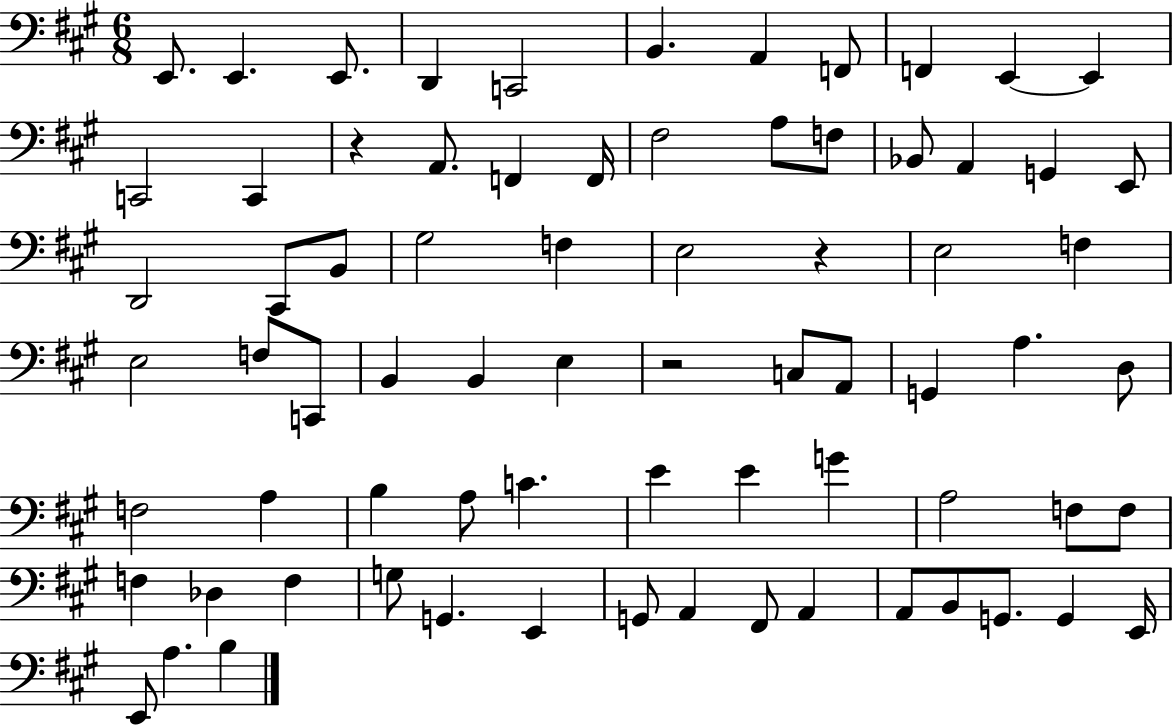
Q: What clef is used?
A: bass